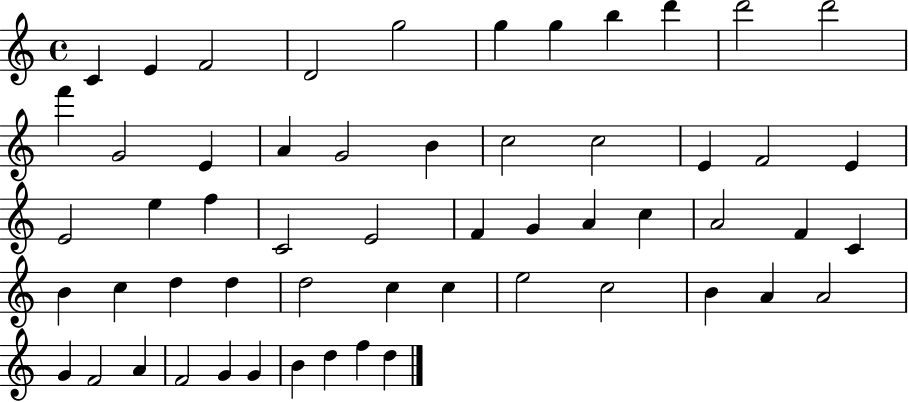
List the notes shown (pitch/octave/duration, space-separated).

C4/q E4/q F4/h D4/h G5/h G5/q G5/q B5/q D6/q D6/h D6/h F6/q G4/h E4/q A4/q G4/h B4/q C5/h C5/h E4/q F4/h E4/q E4/h E5/q F5/q C4/h E4/h F4/q G4/q A4/q C5/q A4/h F4/q C4/q B4/q C5/q D5/q D5/q D5/h C5/q C5/q E5/h C5/h B4/q A4/q A4/h G4/q F4/h A4/q F4/h G4/q G4/q B4/q D5/q F5/q D5/q